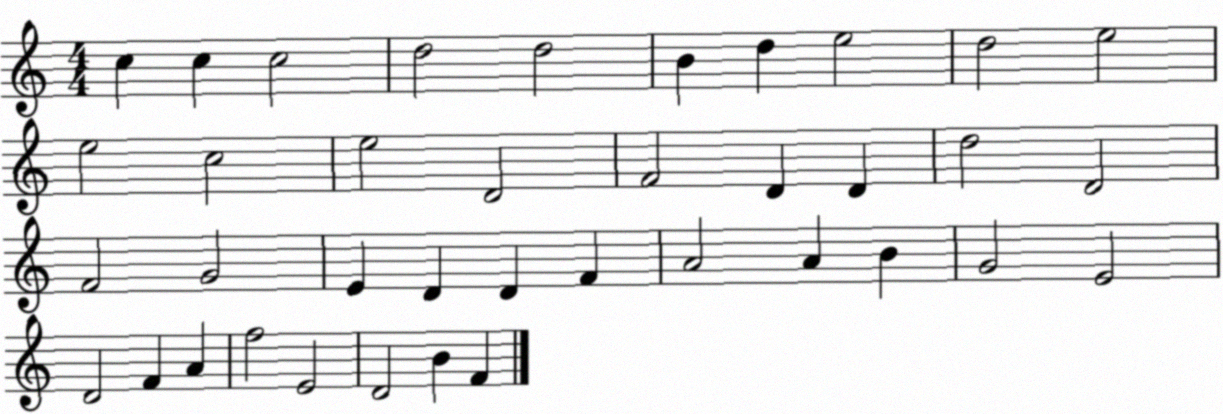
X:1
T:
M:4/4
L:1/8
K:C
c2 c2 c4 | d4 d4 | B2 d2 e4 | d4 e4 |
e4 c4 | e4 D4 | F4 D2 D2 | d4 D4 |
F4 G4 | E2 D2 D2 F2 | A4 A2 B2 | G4 E4 |
D4 F2 A2 | f4 E4 | D4 B2 F2 |]